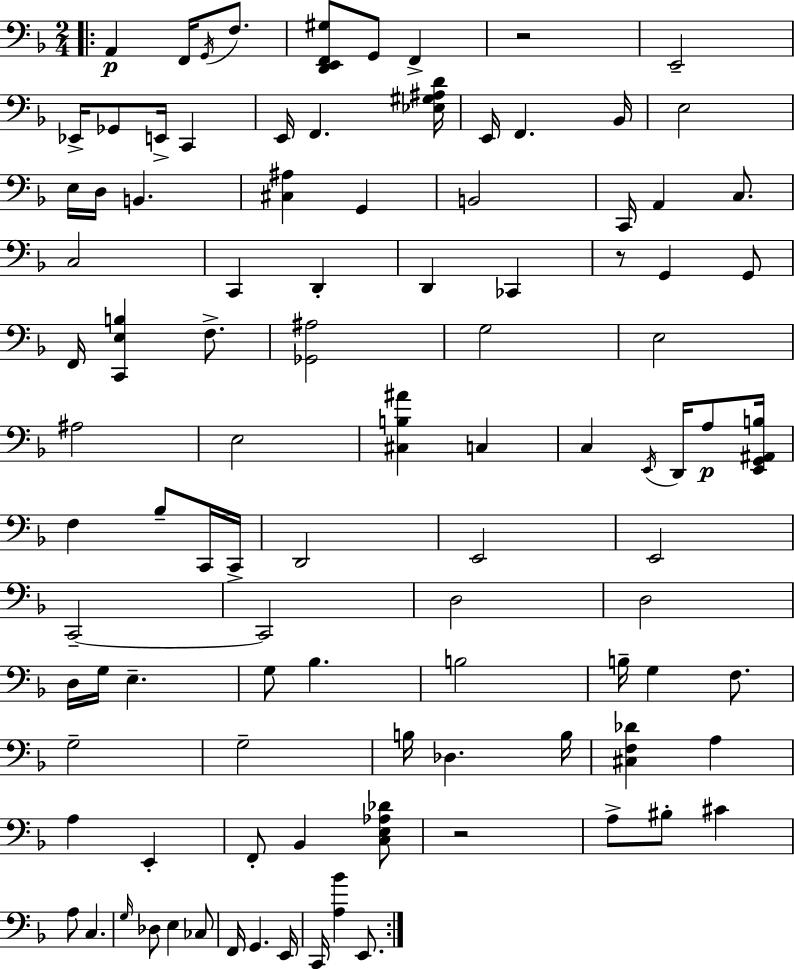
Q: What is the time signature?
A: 2/4